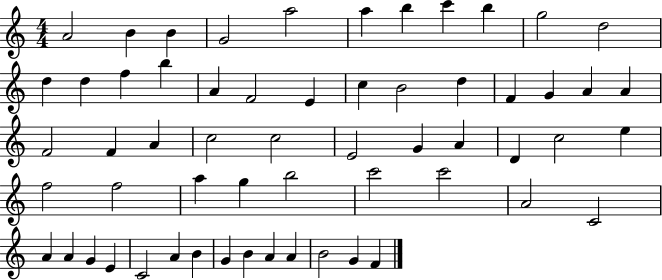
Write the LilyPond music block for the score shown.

{
  \clef treble
  \numericTimeSignature
  \time 4/4
  \key c \major
  a'2 b'4 b'4 | g'2 a''2 | a''4 b''4 c'''4 b''4 | g''2 d''2 | \break d''4 d''4 f''4 b''4 | a'4 f'2 e'4 | c''4 b'2 d''4 | f'4 g'4 a'4 a'4 | \break f'2 f'4 a'4 | c''2 c''2 | e'2 g'4 a'4 | d'4 c''2 e''4 | \break f''2 f''2 | a''4 g''4 b''2 | c'''2 c'''2 | a'2 c'2 | \break a'4 a'4 g'4 e'4 | c'2 a'4 b'4 | g'4 b'4 a'4 a'4 | b'2 g'4 f'4 | \break \bar "|."
}